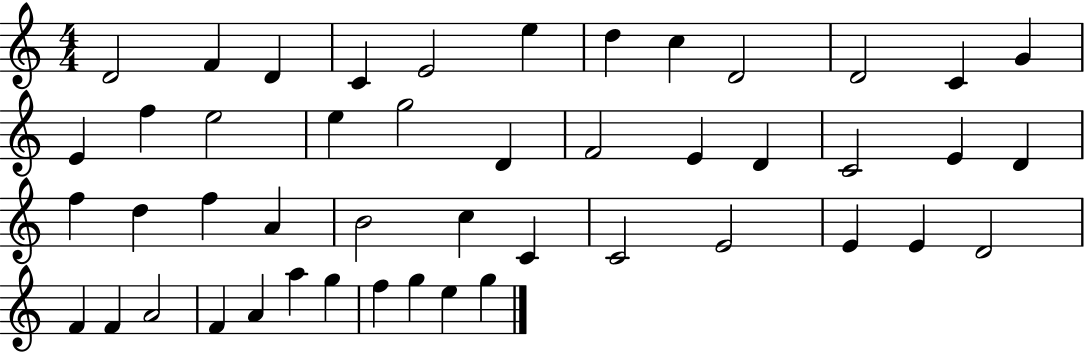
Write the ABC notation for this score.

X:1
T:
M:4/4
L:1/8
K:C
D4 F2 D2 | C2 E4 e2 | d2 c2 D4 | D4 C2 G2 |
E2 f2 e4 | e2 g4 D2 | F4 E2 D2 | C4 E2 D2 |
f2 d2 f2 A2 | B4 c2 C2 | C4 E4 | E2 E2 D4 |
F2 F2 A4 | F2 A2 a2 g2 | f2 g2 e2 g2 |]